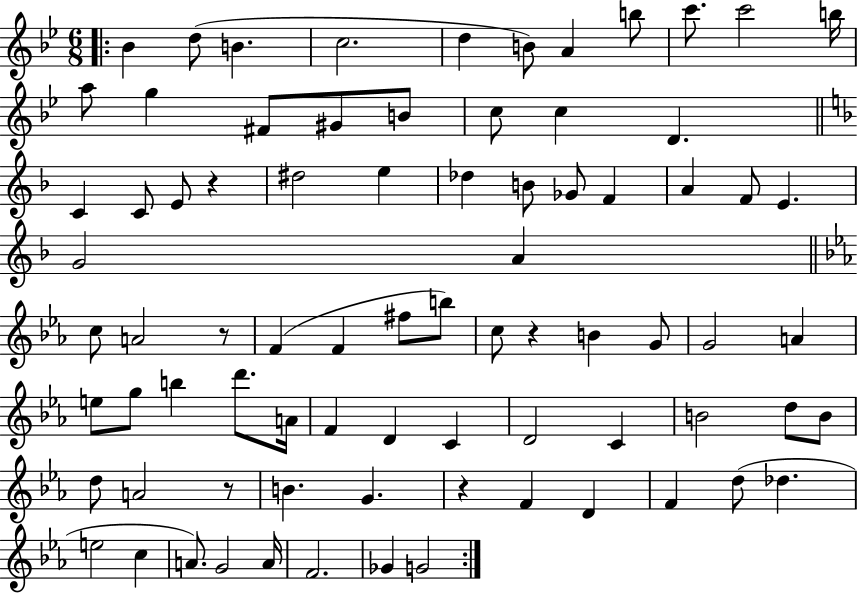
X:1
T:
M:6/8
L:1/8
K:Bb
|: B2 (d =B3 | c6 | d2 =B) A2 =b | c'3/2 c'4 =b/2 |
a g2 ^F ^G =B | c c2 D3 ||
K:Dm
C2 C E z2 | ^d4 e2 | _d2 =B _G F2 | A2 F E3 |
G4 A2 ||
K:Cm
c =A4 z | (F2 F2 ^f =b) | c z2 =B2 G | G4 =A2 |
=e g =b2 d'3/2 =A/2 | F2 D2 C2 | D4 C2 | =B4 d =B |
d =A4 z | =B3 G3 | z2 F2 D2 | F2 (d _d3 |
=e4 c2 | =A3/2) G4 =A/2 | F6 | _G2 =G4 :|